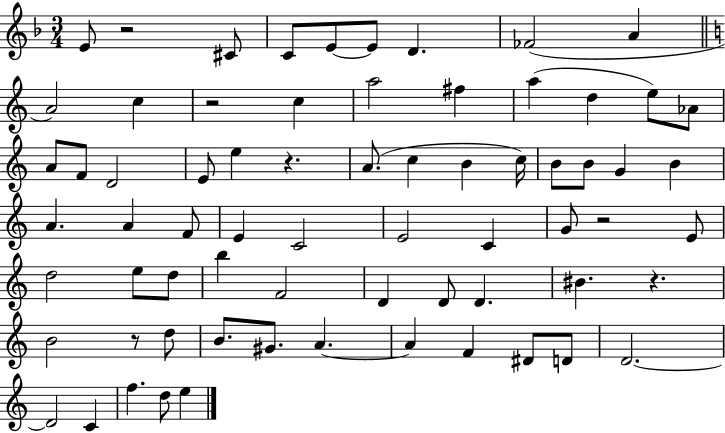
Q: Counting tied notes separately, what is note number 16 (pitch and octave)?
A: E5